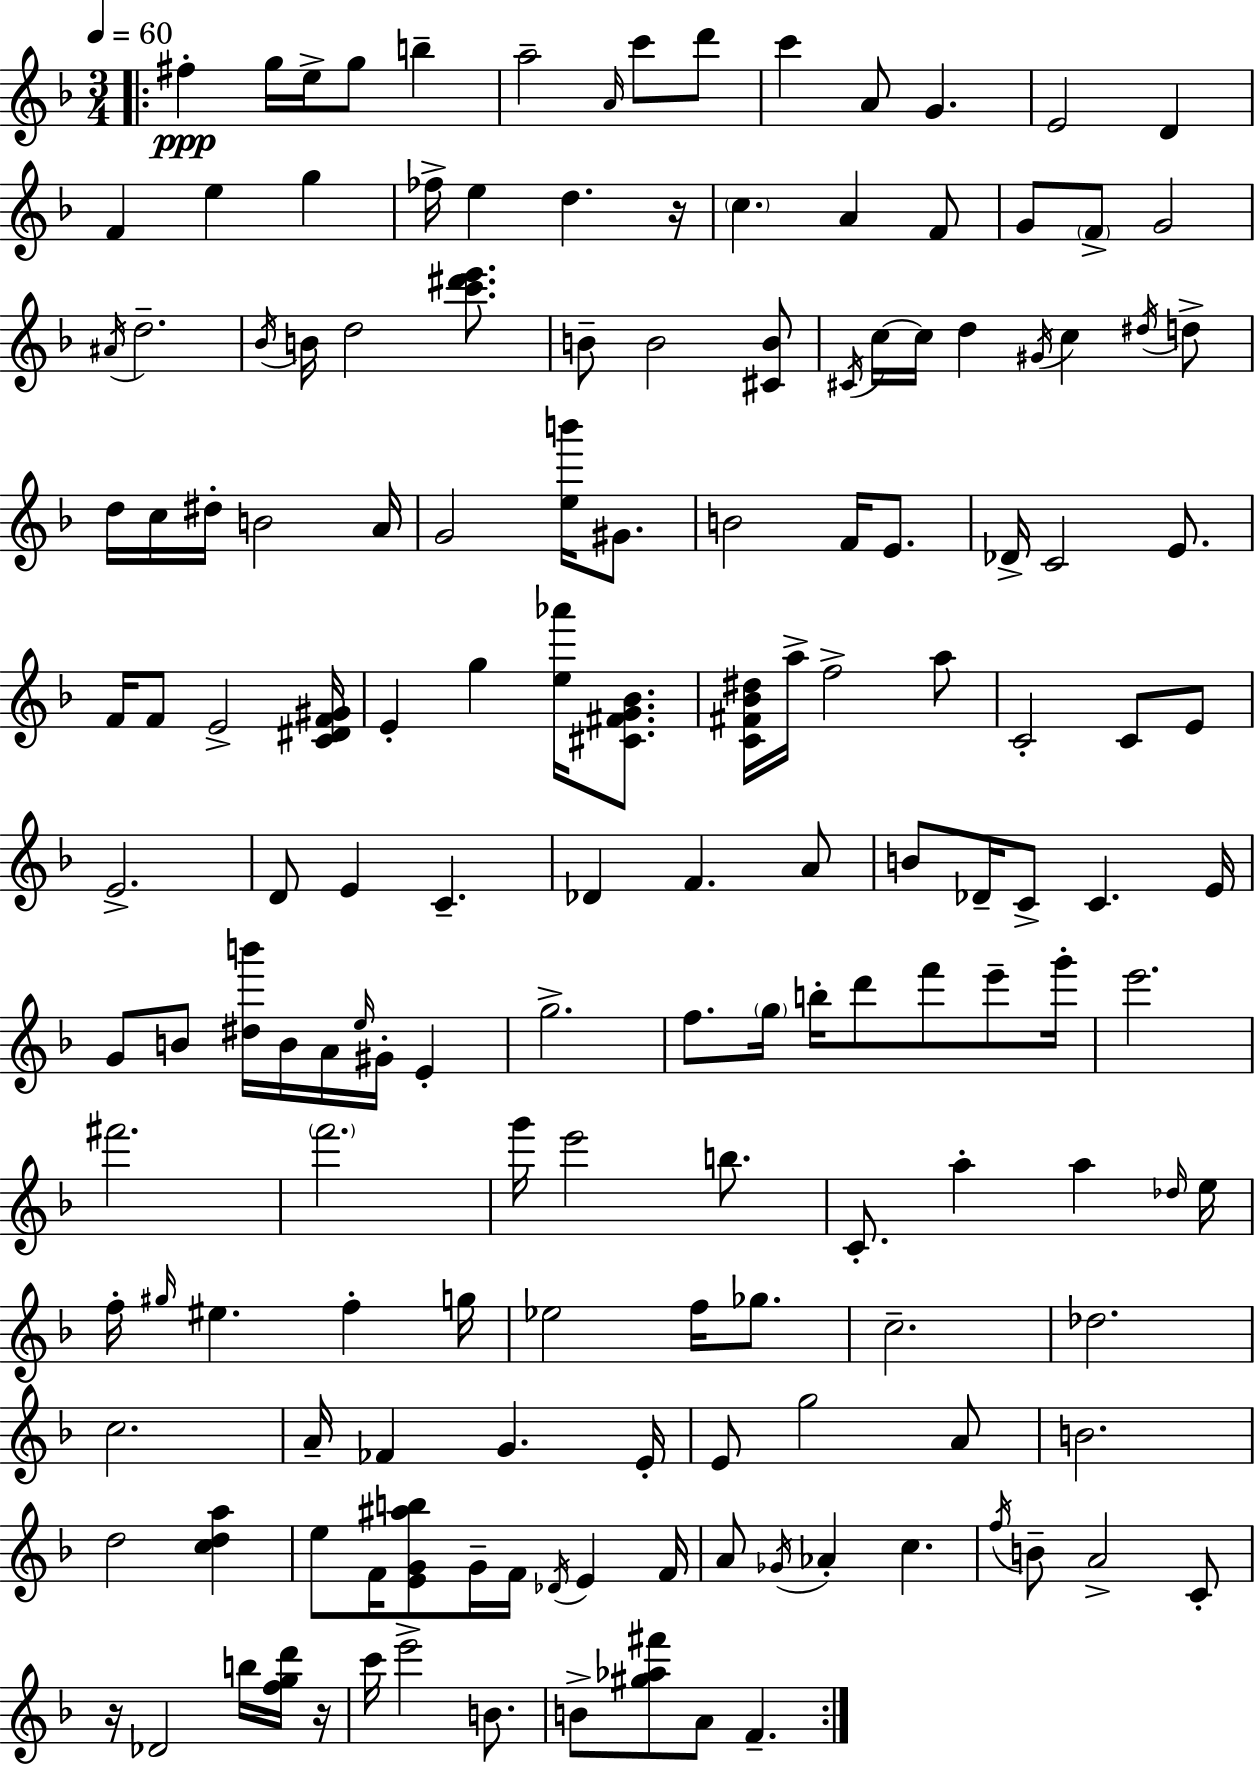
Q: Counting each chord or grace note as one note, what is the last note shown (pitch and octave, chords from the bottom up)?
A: F4